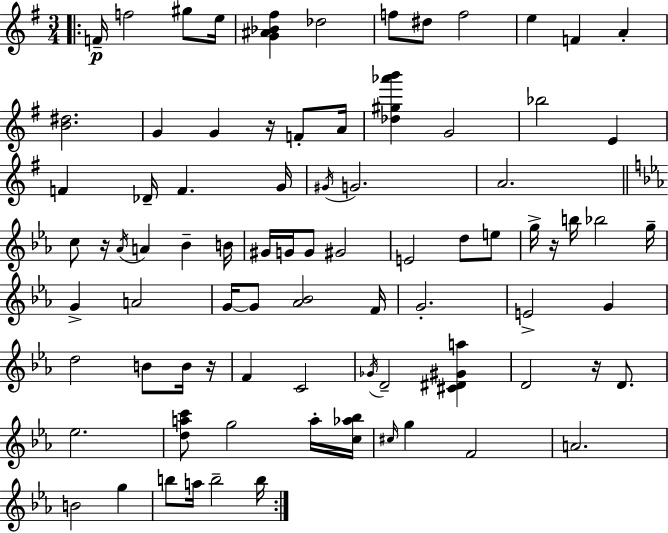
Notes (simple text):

F4/s F5/h G#5/e E5/s [G4,A#4,Bb4,F#5]/q Db5/h F5/e D#5/e F5/h E5/q F4/q A4/q [B4,D#5]/h. G4/q G4/q R/s F4/e A4/s [Db5,G#5,Ab6,B6]/q G4/h Bb5/h E4/q F4/q Db4/s F4/q. G4/s {G#4/s} G4/h. A4/h. C5/e R/s {Ab4/s} A4/q Bb4/q B4/s G#4/s G4/s G4/e G#4/h E4/h D5/e E5/e G5/s R/s B5/s Bb5/h G5/s G4/q A4/h G4/s G4/e [Ab4,Bb4]/h F4/s G4/h. E4/h G4/q D5/h B4/e B4/s R/s F4/q C4/h {Gb4/s} D4/h [C#4,D#4,G#4,A5]/q D4/h R/s D4/e. Eb5/h. [D5,A5,C6]/e G5/h A5/s [C5,Ab5,Bb5]/s {C#5/s} G5/q F4/h A4/h. B4/h G5/q B5/e A5/s B5/h B5/s